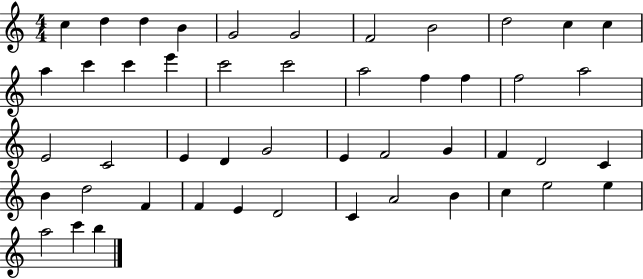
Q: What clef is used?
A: treble